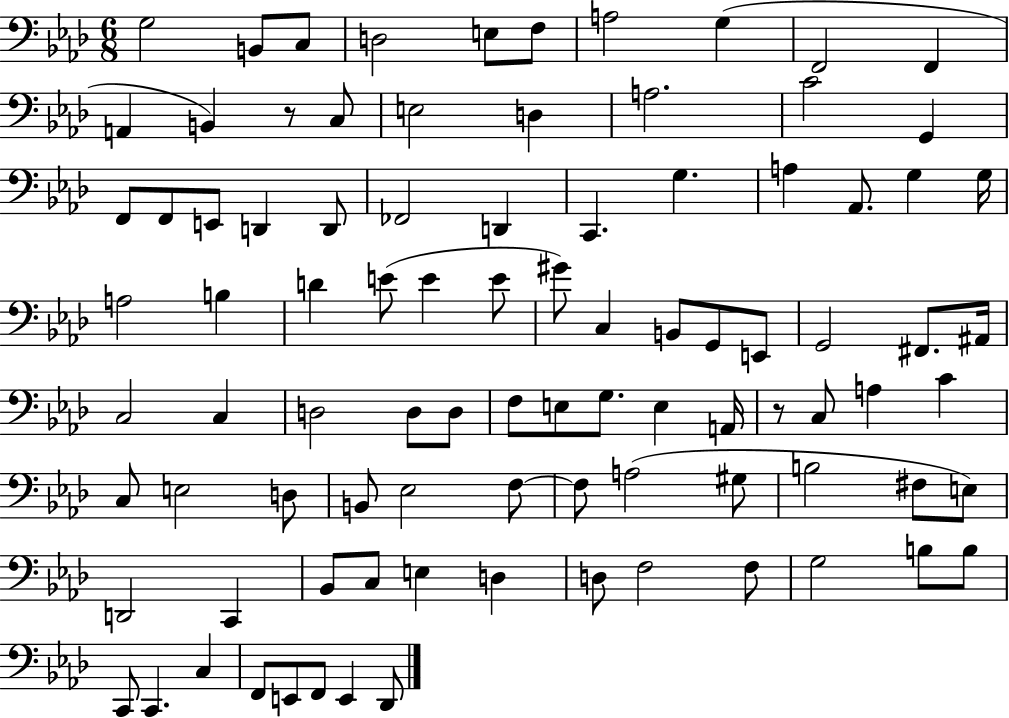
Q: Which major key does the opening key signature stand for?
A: Ab major